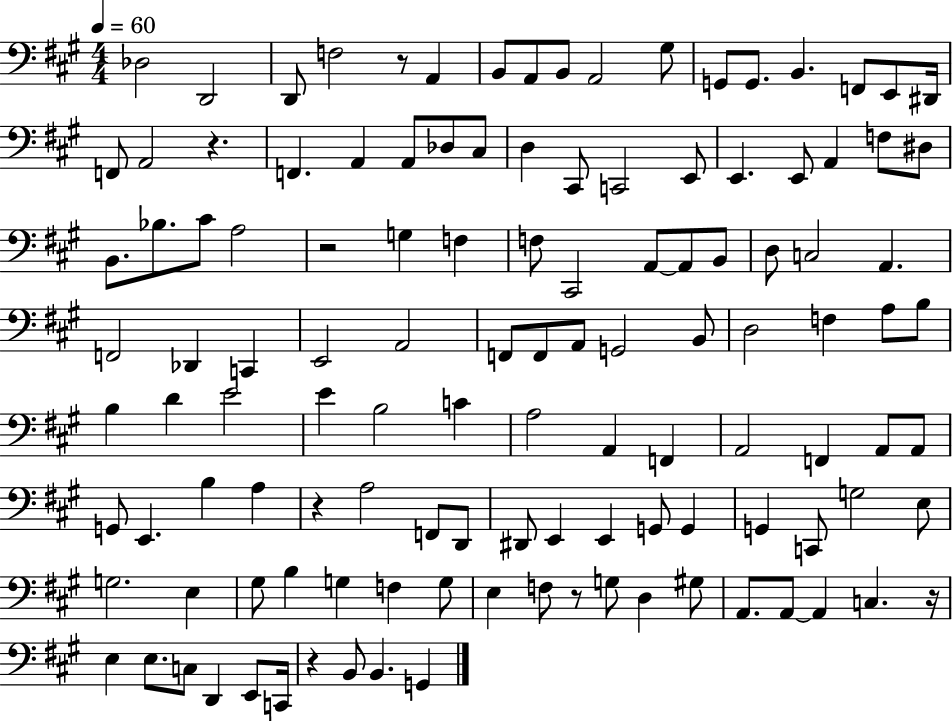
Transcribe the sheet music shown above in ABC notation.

X:1
T:
M:4/4
L:1/8
Q:1/4=60
K:A clef=bass
_D,4 =D,,4 | D,, =F,4 z A,,2 | B,, A,, B,, A,,4 G, | =G,, =G,,3/2 B,,3 =F,, E,, ^D,,/2 |
=F,, A,,4 z3 | =F,,3 A,,2 A,, _D, C, | D,2 C,, =C,,4 E,, | E,,3 E,, A,,2 =F, ^D, |
B,,3/2 _B,3/2 C A,4 | z4 =G,2 =F,2 | =F, C,,4 A,,- A,, B,, | D, =C,4 A,,3 |
=F,,4 _D,,2 =C,,2 | E,,4 A,,4 | =F,, =F,, A,, =G,,4 B,, | D,4 =F,2 A, B, |
B,2 D2 E4 | E2 B,4 =C2 | A,4 A,,2 =F,,2 | A,,4 =F,,2 A,, A,, |
=G,, E,,3 B,2 A,2 | z2 A,4 =F,, D,, | ^D,, E,,2 E,,2 =G,, =G,,2 | =G,,2 =C,, =G,4 E, |
=G,6 E,2 | G, B,2 =G,2 =F,2 =G, | E,2 =F, z =G, D,2 ^G, | A,,3/2 A,,- A,,2 =C,3 z/2 |
E,2 E,3/2 =C, D,,2 E,, =C,,/2 | z2 B,, B,,3 =G,,2 |]